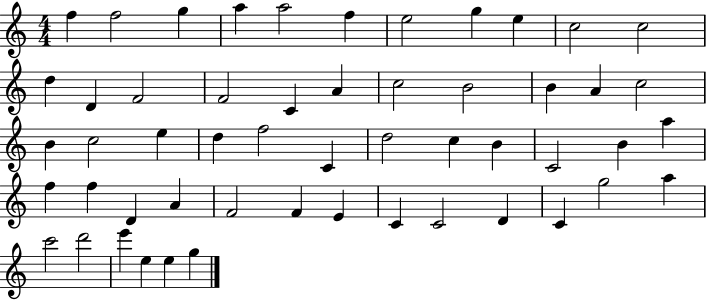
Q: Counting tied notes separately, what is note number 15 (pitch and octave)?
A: F4